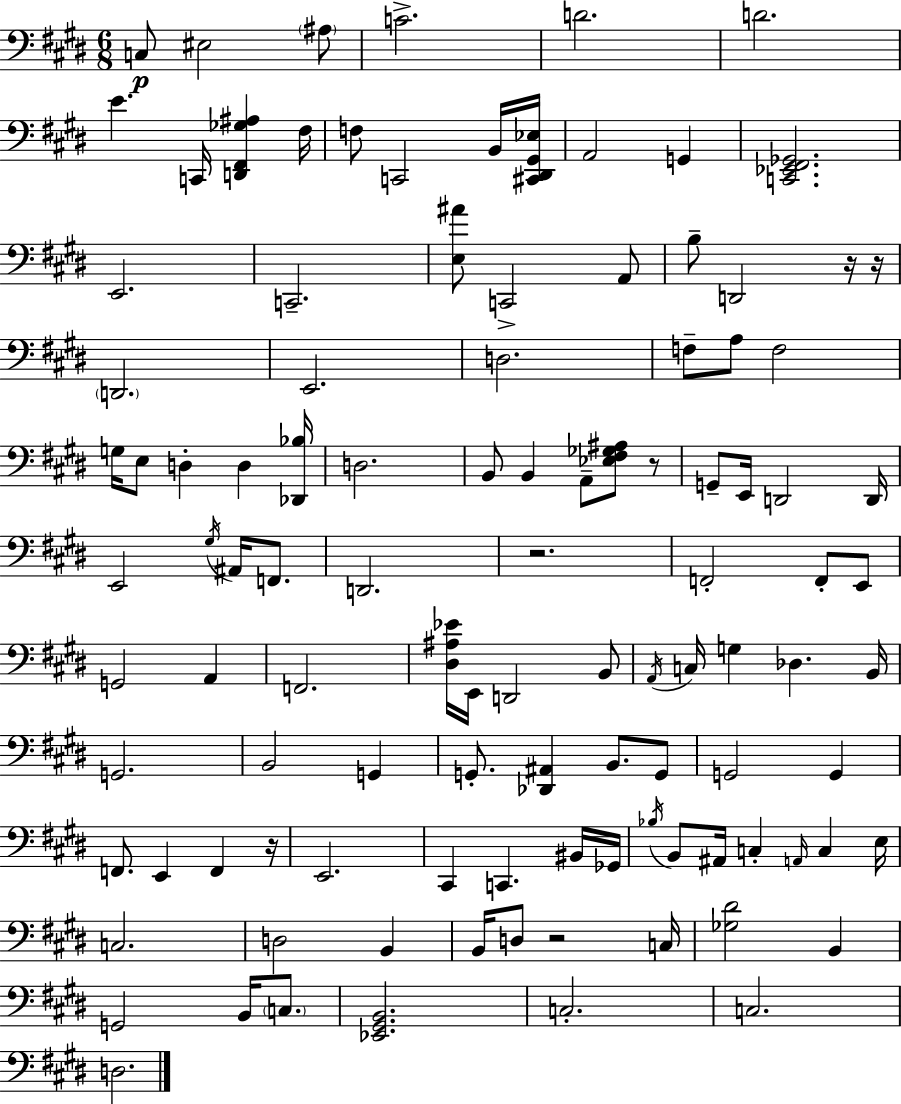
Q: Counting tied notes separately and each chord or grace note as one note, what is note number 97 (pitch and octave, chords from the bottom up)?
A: G2